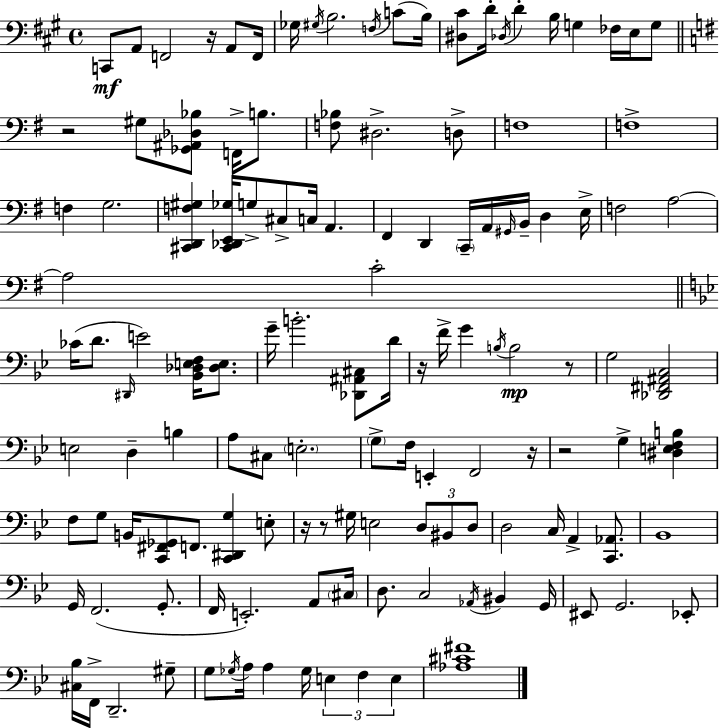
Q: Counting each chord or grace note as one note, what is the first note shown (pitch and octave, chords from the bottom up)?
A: C2